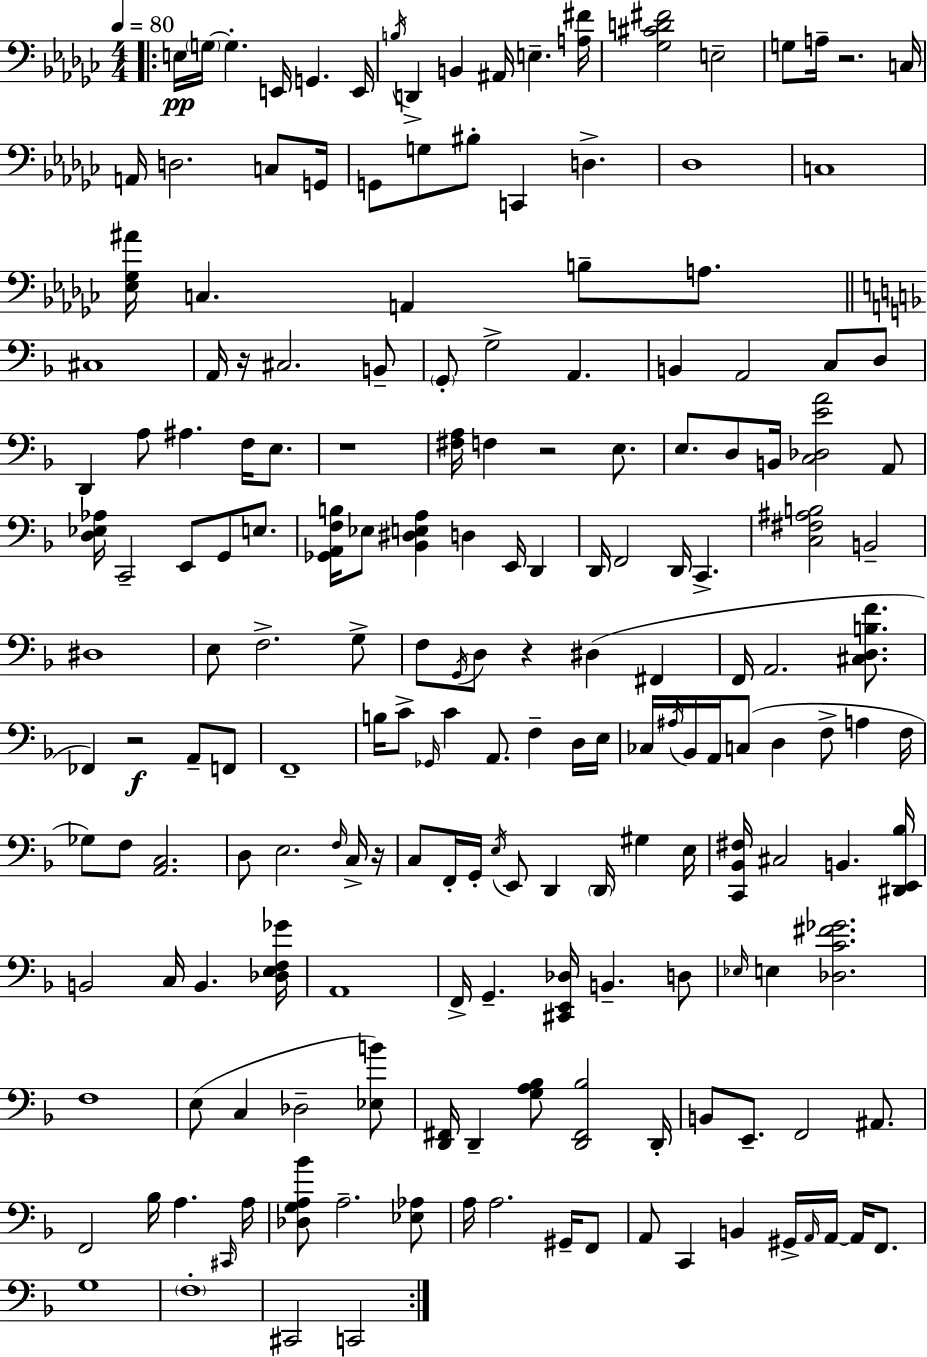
E3/s G3/s G3/q. E2/s G2/q. E2/s {B3/s} D2/q B2/q A#2/s E3/q. [A3,F#4]/s [Gb3,C#4,D4,F#4]/h E3/h G3/e A3/s R/h. C3/s A2/s D3/h. C3/e G2/s G2/e G3/e B#3/e C2/q D3/q. Db3/w C3/w [Eb3,Gb3,A#4]/s C3/q. A2/q B3/e A3/e. C#3/w A2/s R/s C#3/h. B2/e G2/e G3/h A2/q. B2/q A2/h C3/e D3/e D2/q A3/e A#3/q. F3/s E3/e. R/w [F#3,A3]/s F3/q R/h E3/e. E3/e. D3/e B2/s [C3,Db3,E4,A4]/h A2/e [D3,Eb3,Ab3]/s C2/h E2/e G2/e E3/e. [Gb2,A2,F3,B3]/s Eb3/e [Bb2,D#3,E3,A3]/q D3/q E2/s D2/q D2/s F2/h D2/s C2/q. [C3,F#3,A#3,B3]/h B2/h D#3/w E3/e F3/h. G3/e F3/e {G2/s} D3/e R/q D#3/q F#2/q F2/s A2/h. [C#3,D3,B3,F4]/e. Fb2/q R/h A2/e F2/e F2/w B3/s C4/e {Gb2/s} C4/q A2/e. F3/q D3/s E3/s Cb3/s {A#3/s} Bb2/s A2/s C3/e D3/q F3/e A3/q F3/s Gb3/e F3/e [A2,C3]/h. D3/e E3/h. {F3/s} C3/s R/s C3/e F2/s G2/s {E3/s} E2/e D2/q D2/s G#3/q E3/s [C2,Bb2,F#3]/s C#3/h B2/q. [D#2,E2,Bb3]/s B2/h C3/s B2/q. [Db3,E3,F3,Gb4]/s A2/w F2/s G2/q. [C#2,E2,Db3]/s B2/q. D3/e {Eb3/s} E3/q [Db3,C4,F#4,Gb4]/h. F3/w E3/e C3/q Db3/h [Eb3,B4]/e [D2,F#2]/s D2/q [G3,A3,Bb3]/e [D2,F#2,Bb3]/h D2/s B2/e E2/e. F2/h A#2/e. F2/h Bb3/s A3/q. {C#2/s} A3/s [Db3,G3,A3,Bb4]/e A3/h. [Eb3,Ab3]/e A3/s A3/h. G#2/s F2/e A2/e C2/q B2/q G#2/s {A2/s} A2/s A2/s F2/e. G3/w F3/w C#2/h C2/h